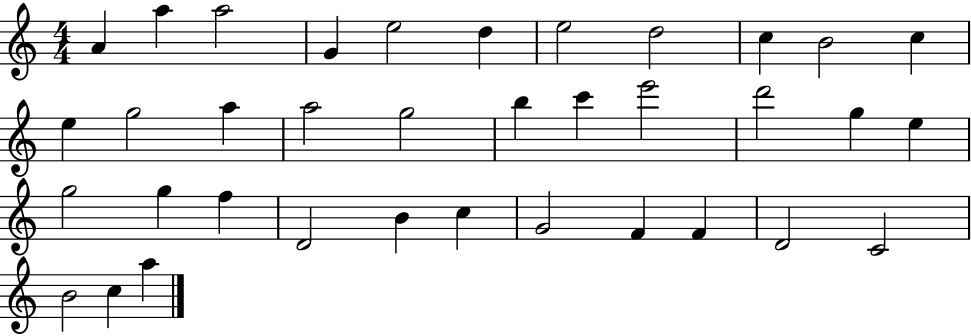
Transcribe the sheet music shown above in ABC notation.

X:1
T:
M:4/4
L:1/8
K:C
A2 a2 a4 | G2 e4 d2 | e4 d4 | c2 B4 c2 |
e2 g4 a2 | a4 g4 | b2 c'2 e'4 | d'4 g2 e2 |
g4 g2 f2 | D4 B2 c2 | G4 F2 F2 | D4 C4 |
B4 c2 a2 |]